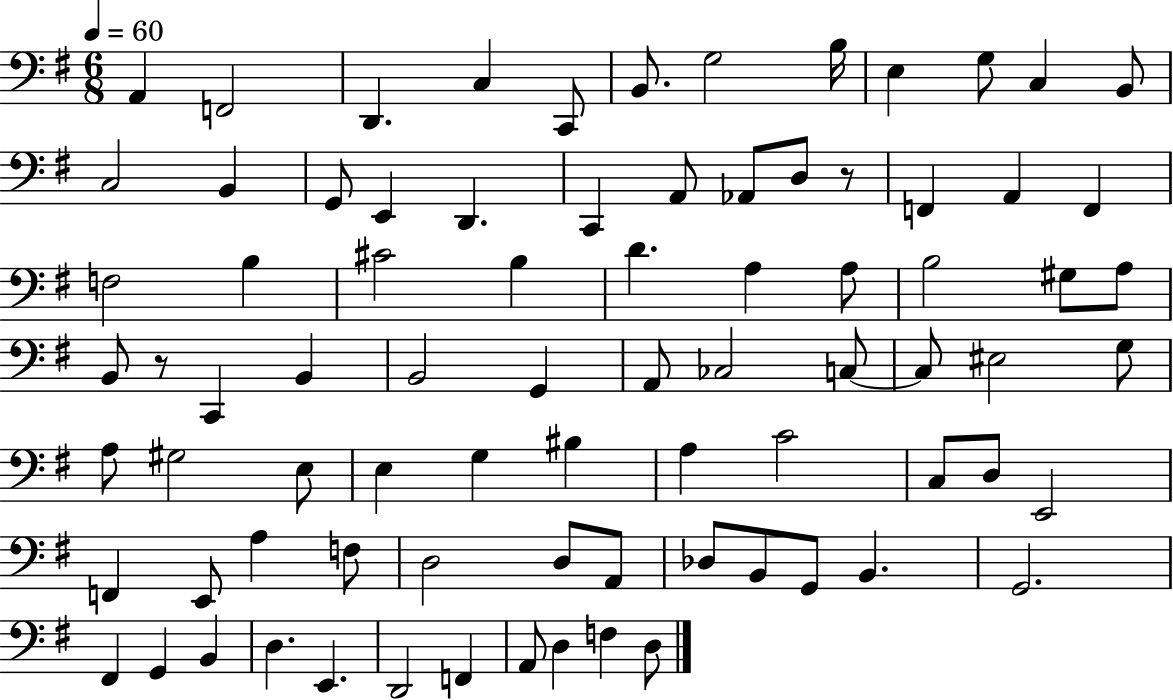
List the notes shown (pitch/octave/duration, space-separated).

A2/q F2/h D2/q. C3/q C2/e B2/e. G3/h B3/s E3/q G3/e C3/q B2/e C3/h B2/q G2/e E2/q D2/q. C2/q A2/e Ab2/e D3/e R/e F2/q A2/q F2/q F3/h B3/q C#4/h B3/q D4/q. A3/q A3/e B3/h G#3/e A3/e B2/e R/e C2/q B2/q B2/h G2/q A2/e Cb3/h C3/e C3/e E#3/h G3/e A3/e G#3/h E3/e E3/q G3/q B#3/q A3/q C4/h C3/e D3/e E2/h F2/q E2/e A3/q F3/e D3/h D3/e A2/e Db3/e B2/e G2/e B2/q. G2/h. F#2/q G2/q B2/q D3/q. E2/q. D2/h F2/q A2/e D3/q F3/q D3/e